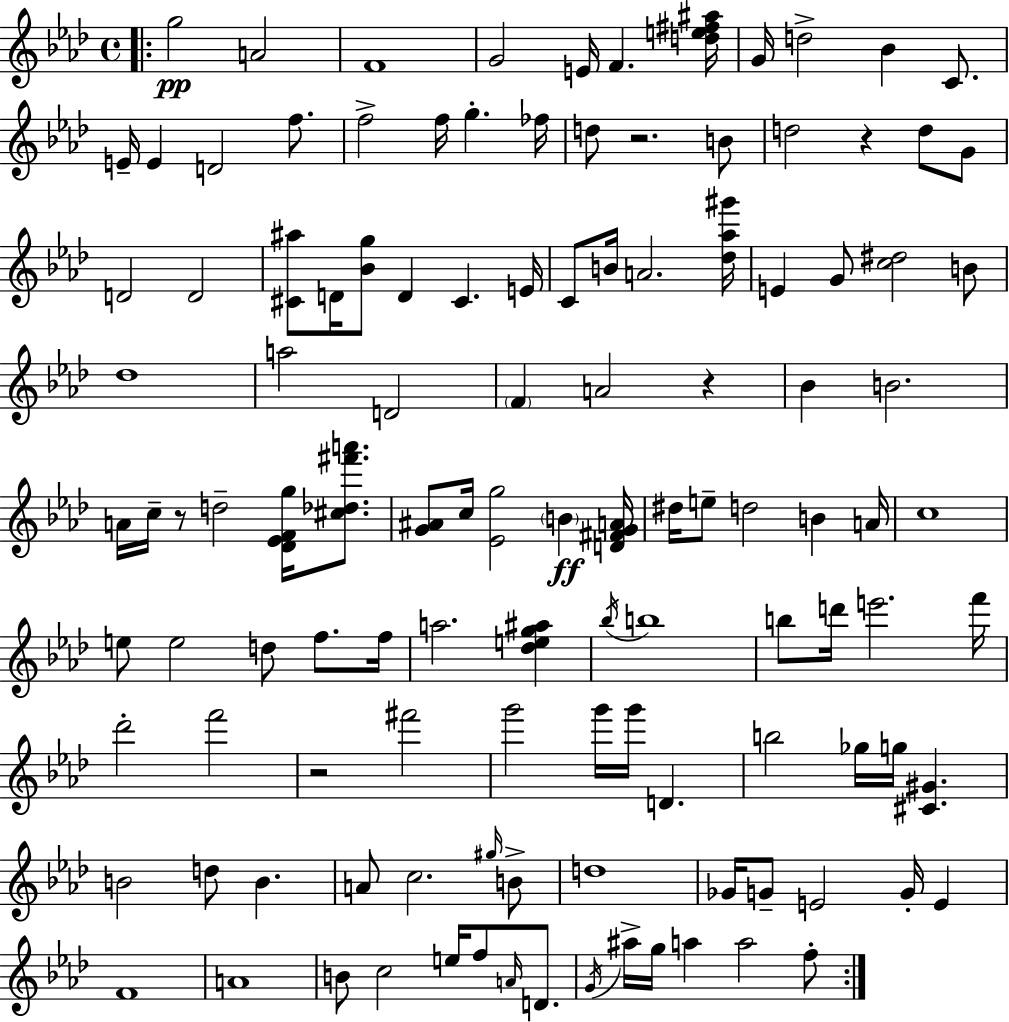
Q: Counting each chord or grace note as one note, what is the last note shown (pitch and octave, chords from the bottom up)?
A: F5